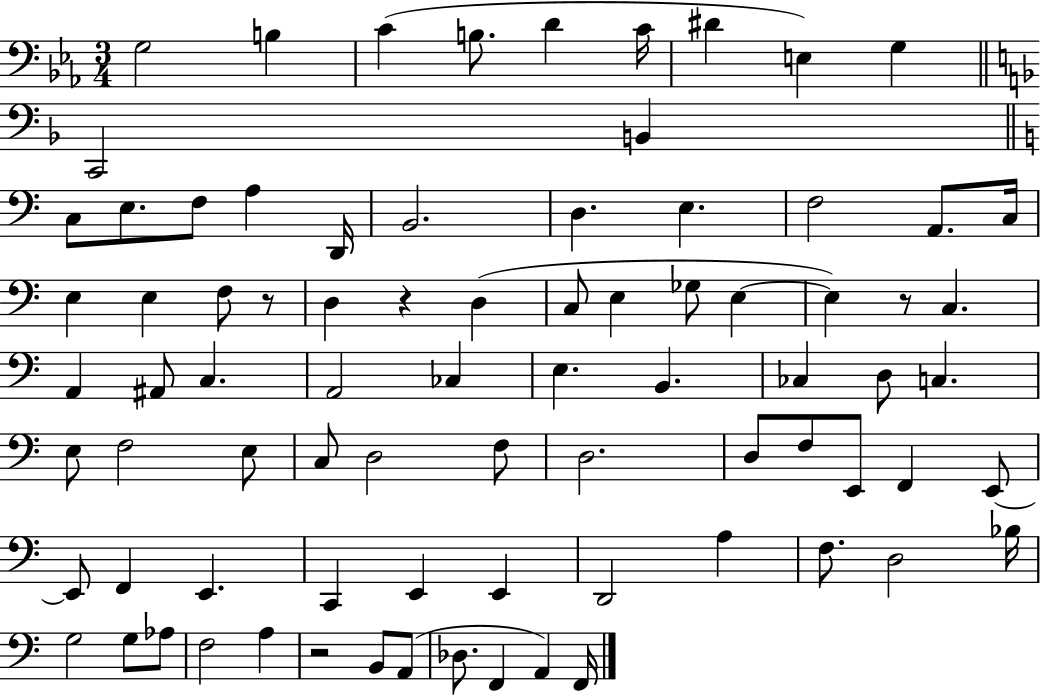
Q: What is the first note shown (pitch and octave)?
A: G3